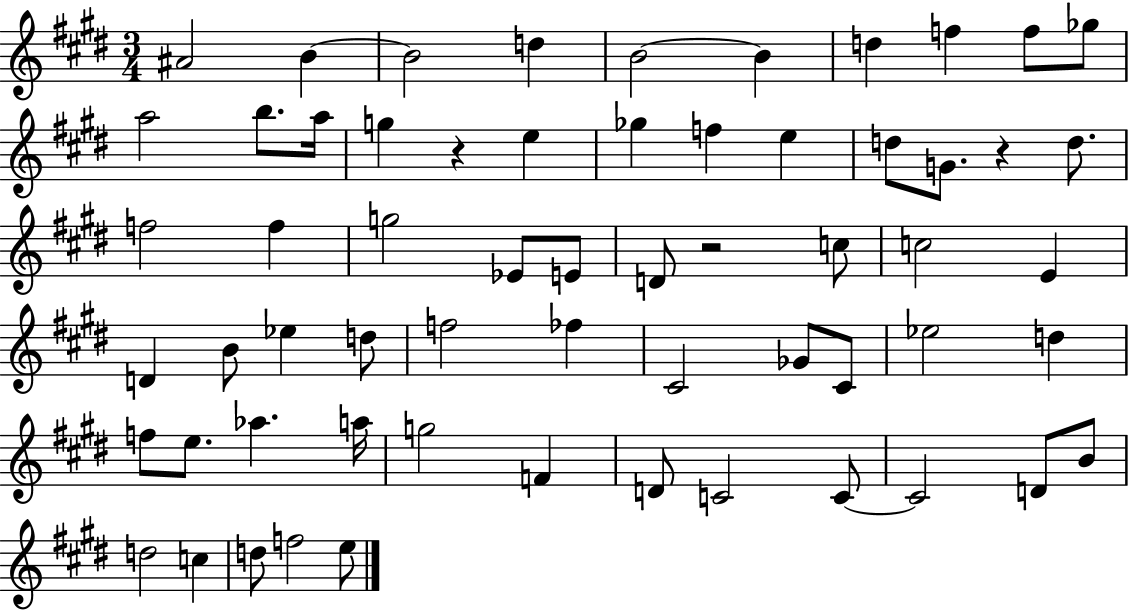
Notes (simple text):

A#4/h B4/q B4/h D5/q B4/h B4/q D5/q F5/q F5/e Gb5/e A5/h B5/e. A5/s G5/q R/q E5/q Gb5/q F5/q E5/q D5/e G4/e. R/q D5/e. F5/h F5/q G5/h Eb4/e E4/e D4/e R/h C5/e C5/h E4/q D4/q B4/e Eb5/q D5/e F5/h Fb5/q C#4/h Gb4/e C#4/e Eb5/h D5/q F5/e E5/e. Ab5/q. A5/s G5/h F4/q D4/e C4/h C4/e C4/h D4/e B4/e D5/h C5/q D5/e F5/h E5/e